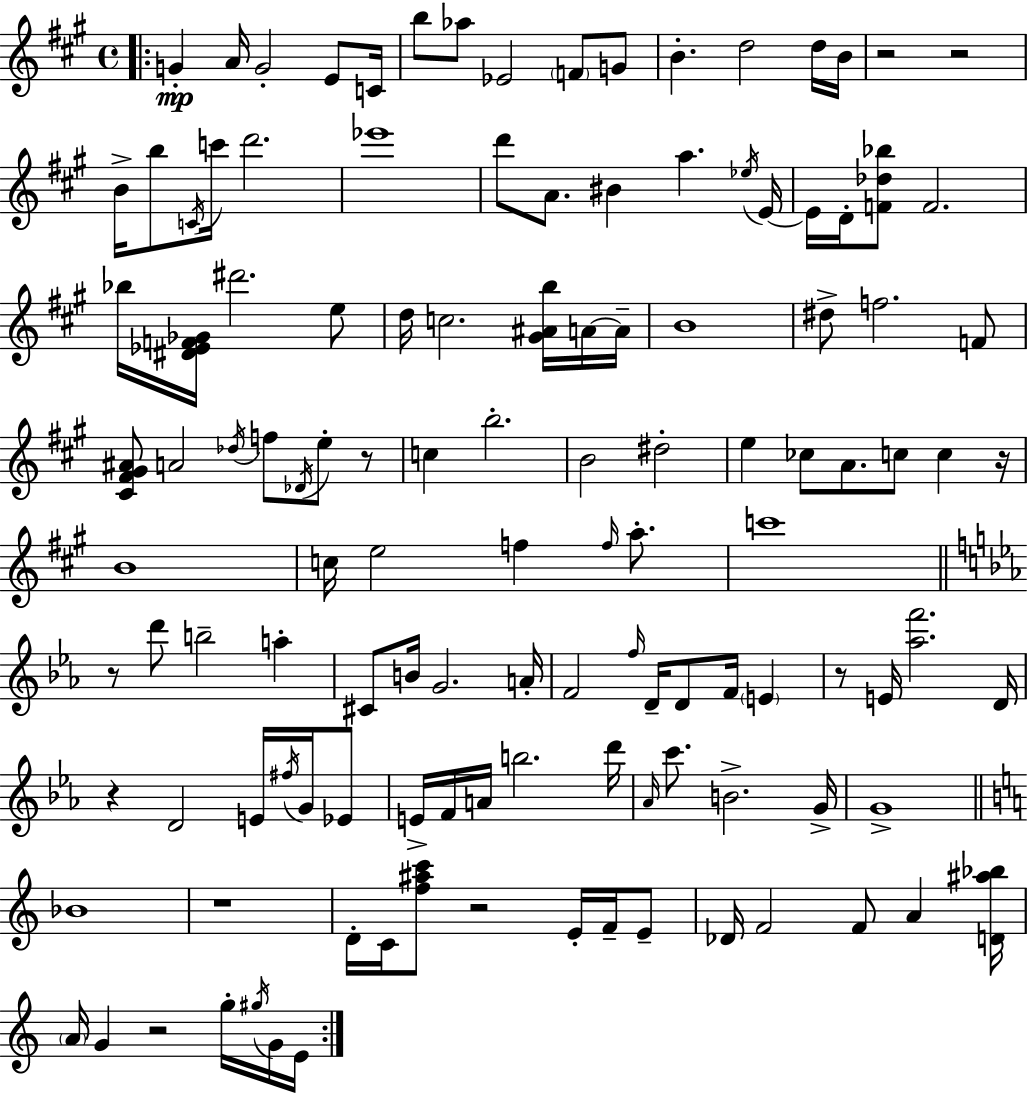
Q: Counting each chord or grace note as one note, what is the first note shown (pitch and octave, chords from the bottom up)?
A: G4